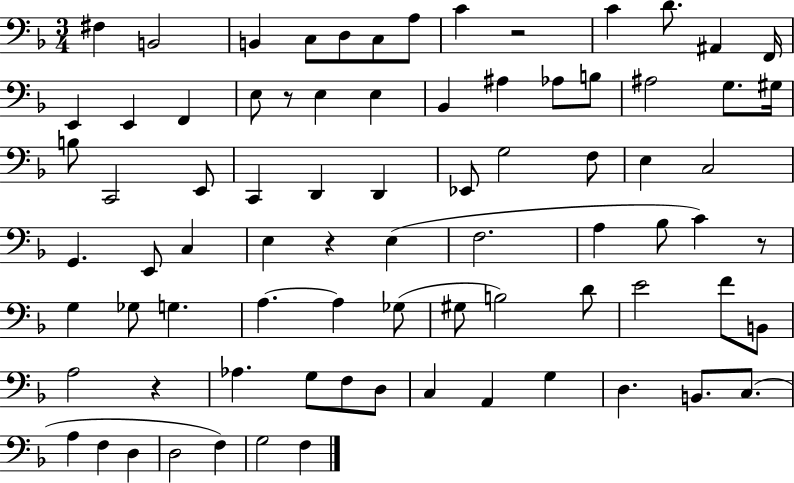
X:1
T:
M:3/4
L:1/8
K:F clef=bass
^F,2 =B,,4 | =B,,2 C, D, C, A, | C2 z4 | C2 D3/2 ^A,,2 F,,/2 |
E,,2 E,,2 F,,2 | E, z E,2 E,2 | B,,2 ^A,2 _A, =B, | ^A,4 G,3/2 ^G,/2 |
=B, C,,4 E,, | C,,2 D,,2 D,,2 | _E,, G,4 F, | E,2 C,4 |
G,,3 E,, C,2 | E,2 z2 (E,2 | F,6 | A,2 B, C2) z |
G,2 _G, =G,3 | A,3- A,2 (_G, | ^G, =B,4) D | E4 F =B,, |
A,4 z2 | _A,3 G, F, D, | C,2 A,,2 G,2 | D,3 =B,,3/2 (C,3/2 |
A,2 F,2 D,2 | D,4 F,2) | G,4 F,2 |]